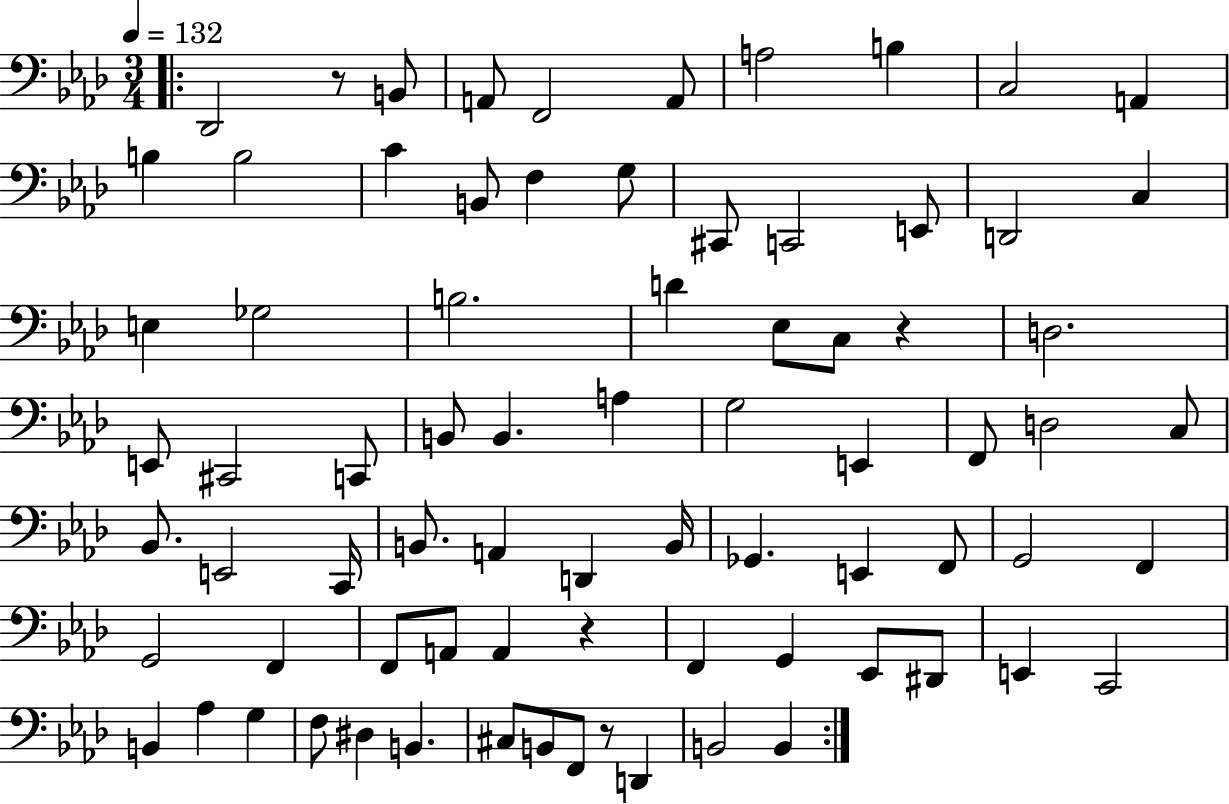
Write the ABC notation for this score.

X:1
T:
M:3/4
L:1/8
Q:1/4=132
K:Ab clef=bass
|: D,,4 z =B,, | =A,, F,,4 =A,, | =A,4 =B,2 | C,4 =A,,2 |
=B,2 =B,4 | C2 =B,, F,2 G, | ^C,, =C,,4 =E,, | =D,,4 C,2 |
=E,2 _G,4 | =B,6 | =D2 E, C, z2 | =D,6 |
=E,, ^C,,4 =C,, | =B,, =B,,3 =A,2 | G,4 =E,,2 | F,, =D,4 C, |
B,,3/2 =E,,4 C,,/2 | =B,,3/2 =A,,2 =D,,2 =B,,/2 | _G,,3 =E,,2 F,, | G,,4 F,,2 |
G,,4 F,,2 | F,, =A,, =A,,2 z2 | F,,2 G,,2 E,, ^D,, | =E,,2 C,,4 |
=B,,2 A,2 G,2 | F, ^D,2 =B,,3 | ^C, =B,, F,, z =D,,2 | =B,,4 =B,,2 :|